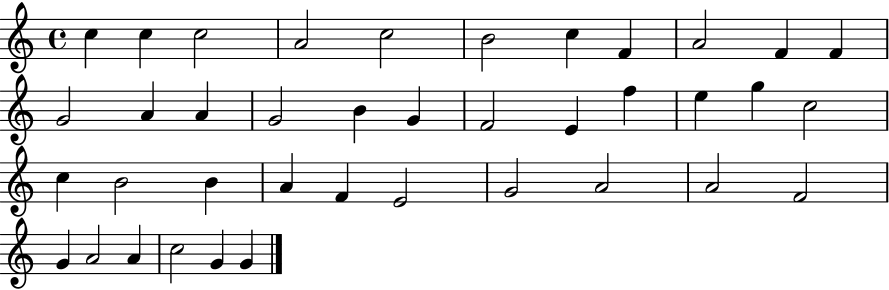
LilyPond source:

{
  \clef treble
  \time 4/4
  \defaultTimeSignature
  \key c \major
  c''4 c''4 c''2 | a'2 c''2 | b'2 c''4 f'4 | a'2 f'4 f'4 | \break g'2 a'4 a'4 | g'2 b'4 g'4 | f'2 e'4 f''4 | e''4 g''4 c''2 | \break c''4 b'2 b'4 | a'4 f'4 e'2 | g'2 a'2 | a'2 f'2 | \break g'4 a'2 a'4 | c''2 g'4 g'4 | \bar "|."
}